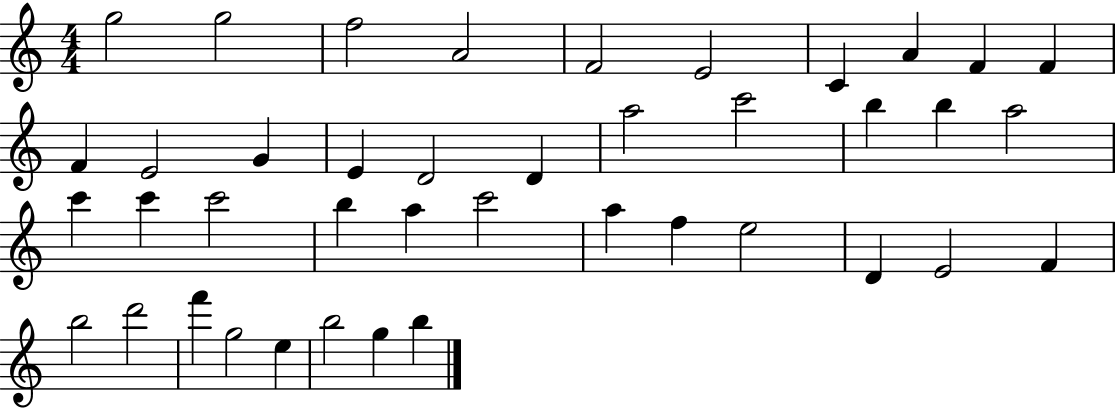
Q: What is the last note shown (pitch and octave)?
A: B5